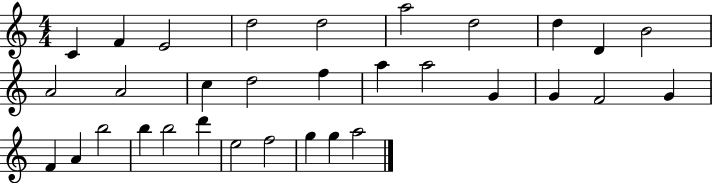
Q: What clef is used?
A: treble